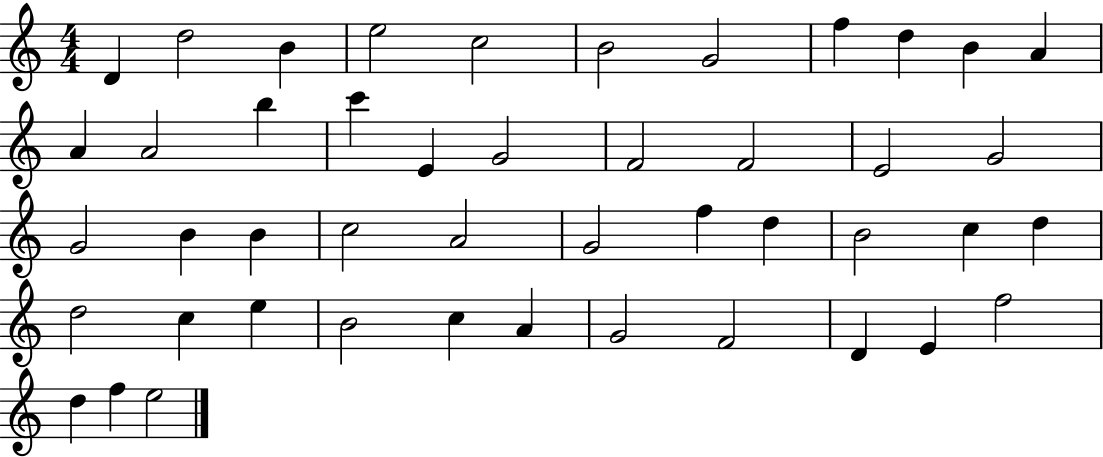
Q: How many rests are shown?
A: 0